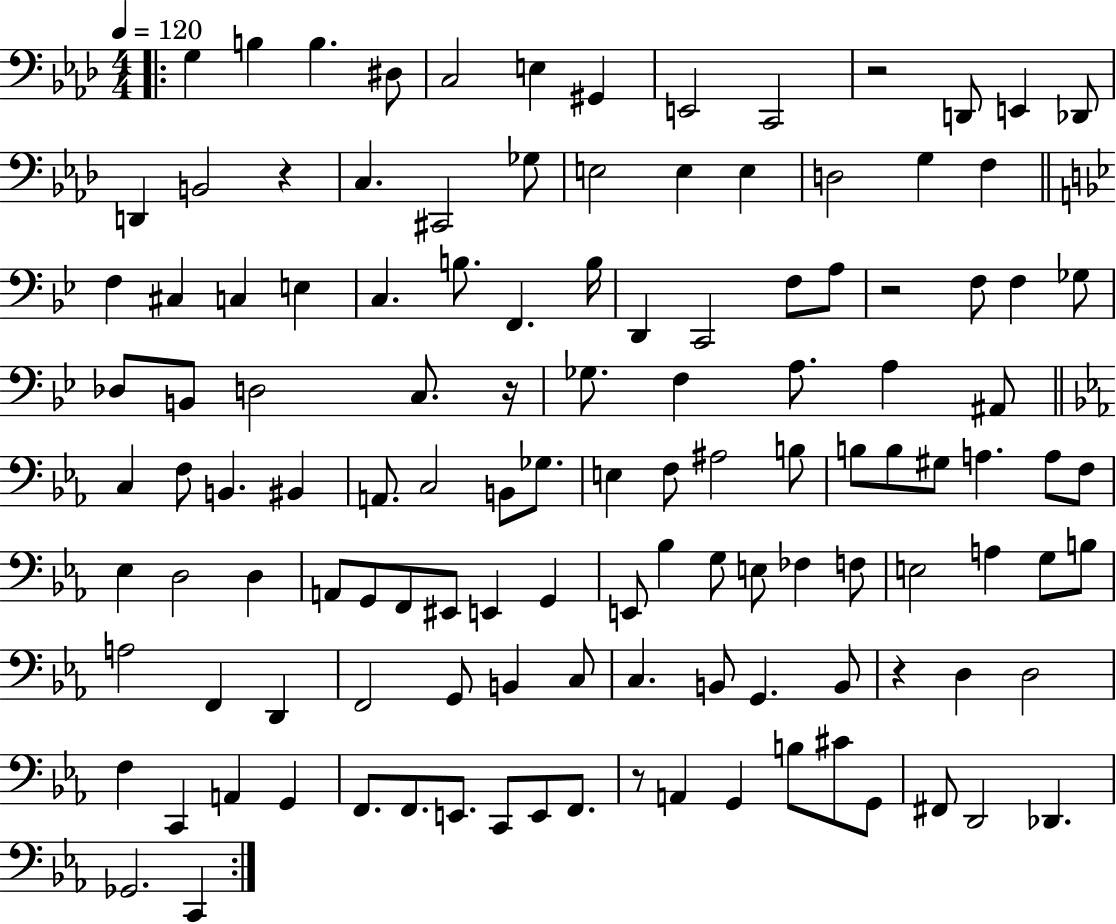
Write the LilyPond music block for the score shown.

{
  \clef bass
  \numericTimeSignature
  \time 4/4
  \key aes \major
  \tempo 4 = 120
  \repeat volta 2 { \bar ".|:" g4 b4 b4. dis8 | c2 e4 gis,4 | e,2 c,2 | r2 d,8 e,4 des,8 | \break d,4 b,2 r4 | c4. cis,2 ges8 | e2 e4 e4 | d2 g4 f4 | \break \bar "||" \break \key bes \major f4 cis4 c4 e4 | c4. b8. f,4. b16 | d,4 c,2 f8 a8 | r2 f8 f4 ges8 | \break des8 b,8 d2 c8. r16 | ges8. f4 a8. a4 ais,8 | \bar "||" \break \key ees \major c4 f8 b,4. bis,4 | a,8. c2 b,8 ges8. | e4 f8 ais2 b8 | b8 b8 gis8 a4. a8 f8 | \break ees4 d2 d4 | a,8 g,8 f,8 eis,8 e,4 g,4 | e,8 bes4 g8 e8 fes4 f8 | e2 a4 g8 b8 | \break a2 f,4 d,4 | f,2 g,8 b,4 c8 | c4. b,8 g,4. b,8 | r4 d4 d2 | \break f4 c,4 a,4 g,4 | f,8. f,8. e,8. c,8 e,8 f,8. | r8 a,4 g,4 b8 cis'8 g,8 | fis,8 d,2 des,4. | \break ges,2. c,4 | }
}